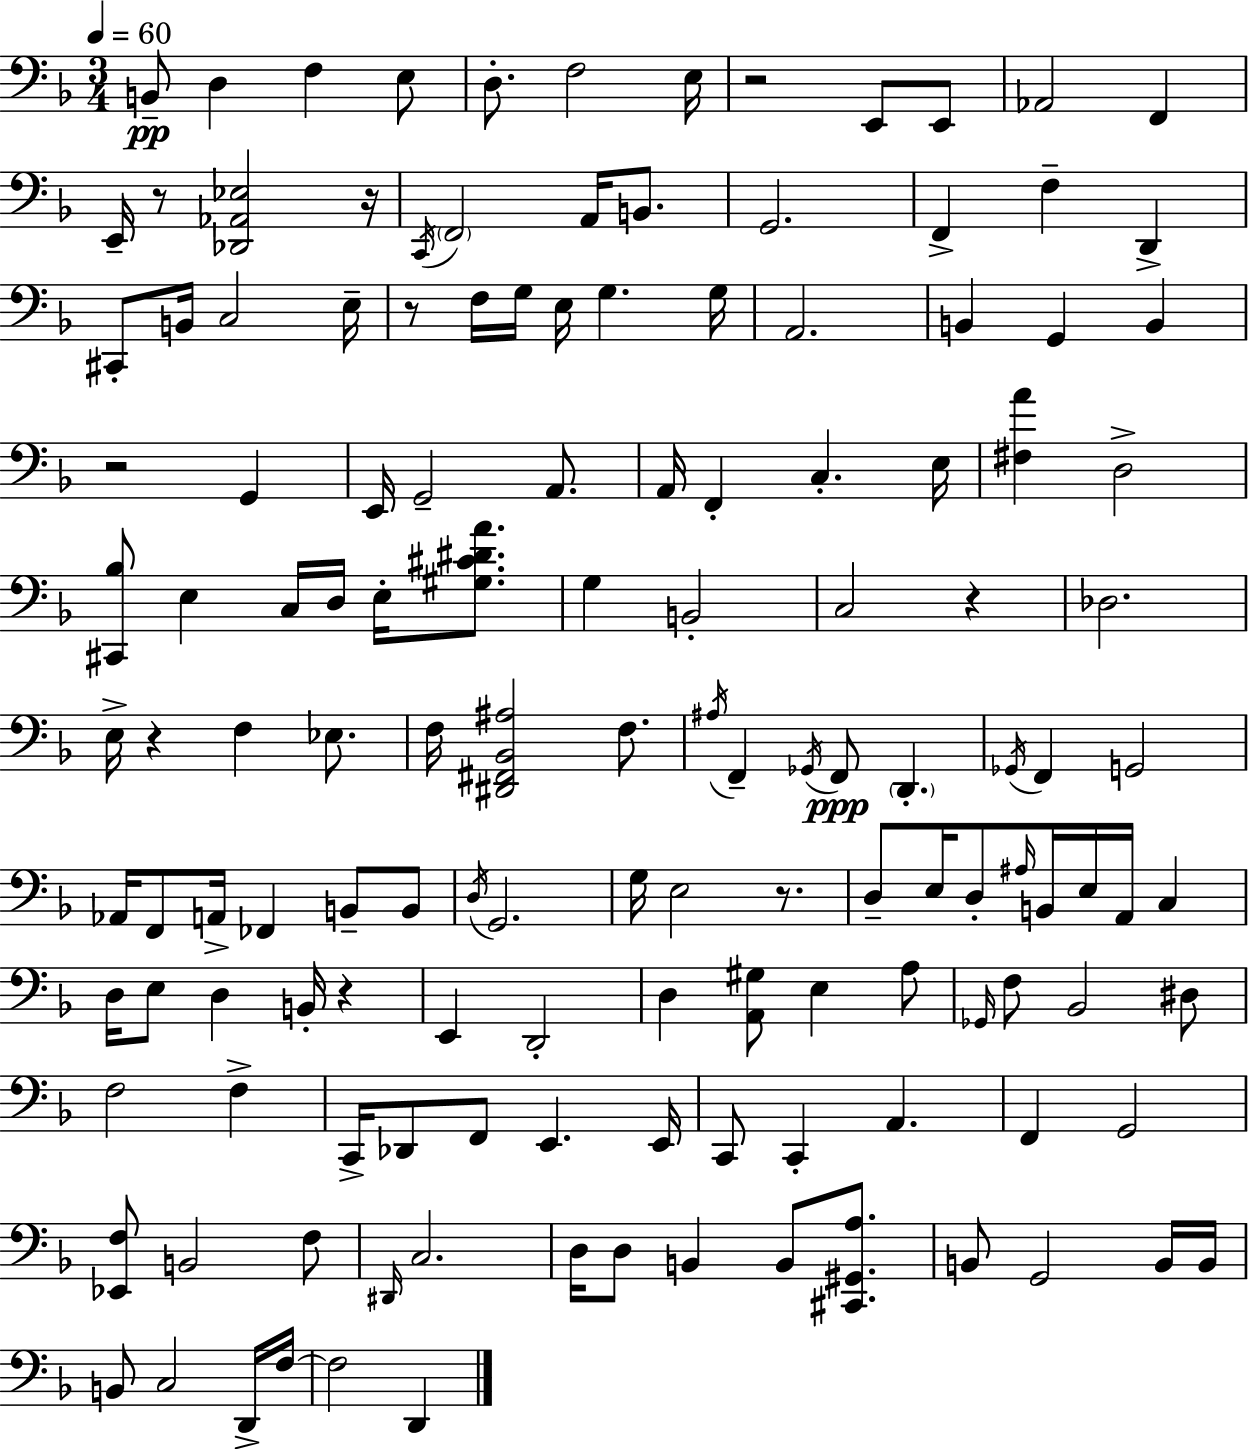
B2/e D3/q F3/q E3/e D3/e. F3/h E3/s R/h E2/e E2/e Ab2/h F2/q E2/s R/e [Db2,Ab2,Eb3]/h R/s {C2/s} F2/h A2/s B2/e. G2/h. F2/q F3/q D2/q C#2/e B2/s C3/h E3/s R/e F3/s G3/s E3/s G3/q. G3/s A2/h. B2/q G2/q B2/q R/h G2/q E2/s G2/h A2/e. A2/s F2/q C3/q. E3/s [F#3,A4]/q D3/h [C#2,Bb3]/e E3/q C3/s D3/s E3/s [G#3,C#4,D#4,A4]/e. G3/q B2/h C3/h R/q Db3/h. E3/s R/q F3/q Eb3/e. F3/s [D#2,F#2,Bb2,A#3]/h F3/e. {A#3/s} F2/q {Gb2/s} F2/e D2/q. {Gb2/s} F2/q G2/h Ab2/s F2/e A2/s Fb2/q B2/e B2/e {D3/s} G2/h. G3/s E3/h R/e. D3/e E3/s D3/e {A#3/s} B2/s E3/s A2/s C3/q D3/s E3/e D3/q B2/s R/q E2/q D2/h D3/q [A2,G#3]/e E3/q A3/e {Gb2/s} F3/e Bb2/h D#3/e F3/h F3/q C2/s Db2/e F2/e E2/q. E2/s C2/e C2/q A2/q. F2/q G2/h [Eb2,F3]/e B2/h F3/e {D#2/s} C3/h. D3/s D3/e B2/q B2/e [C#2,G#2,A3]/e. B2/e G2/h B2/s B2/s B2/e C3/h D2/s F3/s F3/h D2/q